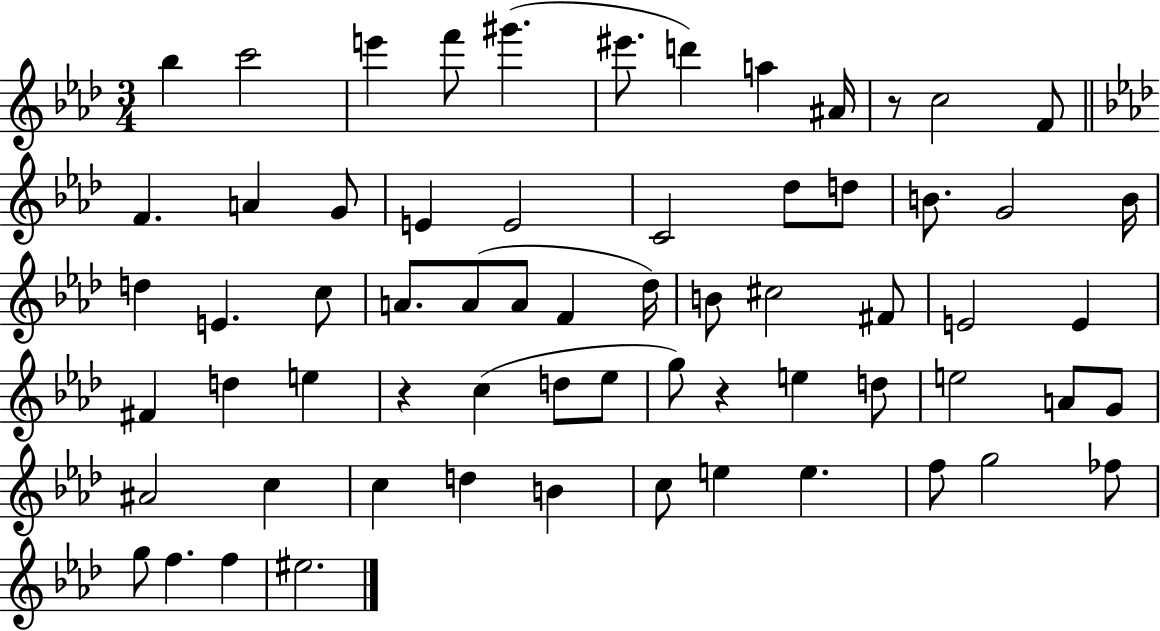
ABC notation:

X:1
T:
M:3/4
L:1/8
K:Ab
b2 c'4 | =e'2 f' (^g'3 | ^e'3/2 =d'2) =a2 ^A/2 | z c4 F ||
K:Fm
F3 =A2 G | =E2 =E4 | C4 d =d | =B3/2 G4 =B/2 |
=d2 =E3 c | =A3/2 (=A =A F2 d/2) | =B ^c4 ^F | =E4 =E2 |
^F2 =d2 =e2 | z2 (c2 =d e | g) z2 =e2 =d | =e4 =A G |
^A4 c2 | c2 =d2 =B2 | c =e2 =e3 | f g4 _f |
g f3 f2 | ^e6 |]